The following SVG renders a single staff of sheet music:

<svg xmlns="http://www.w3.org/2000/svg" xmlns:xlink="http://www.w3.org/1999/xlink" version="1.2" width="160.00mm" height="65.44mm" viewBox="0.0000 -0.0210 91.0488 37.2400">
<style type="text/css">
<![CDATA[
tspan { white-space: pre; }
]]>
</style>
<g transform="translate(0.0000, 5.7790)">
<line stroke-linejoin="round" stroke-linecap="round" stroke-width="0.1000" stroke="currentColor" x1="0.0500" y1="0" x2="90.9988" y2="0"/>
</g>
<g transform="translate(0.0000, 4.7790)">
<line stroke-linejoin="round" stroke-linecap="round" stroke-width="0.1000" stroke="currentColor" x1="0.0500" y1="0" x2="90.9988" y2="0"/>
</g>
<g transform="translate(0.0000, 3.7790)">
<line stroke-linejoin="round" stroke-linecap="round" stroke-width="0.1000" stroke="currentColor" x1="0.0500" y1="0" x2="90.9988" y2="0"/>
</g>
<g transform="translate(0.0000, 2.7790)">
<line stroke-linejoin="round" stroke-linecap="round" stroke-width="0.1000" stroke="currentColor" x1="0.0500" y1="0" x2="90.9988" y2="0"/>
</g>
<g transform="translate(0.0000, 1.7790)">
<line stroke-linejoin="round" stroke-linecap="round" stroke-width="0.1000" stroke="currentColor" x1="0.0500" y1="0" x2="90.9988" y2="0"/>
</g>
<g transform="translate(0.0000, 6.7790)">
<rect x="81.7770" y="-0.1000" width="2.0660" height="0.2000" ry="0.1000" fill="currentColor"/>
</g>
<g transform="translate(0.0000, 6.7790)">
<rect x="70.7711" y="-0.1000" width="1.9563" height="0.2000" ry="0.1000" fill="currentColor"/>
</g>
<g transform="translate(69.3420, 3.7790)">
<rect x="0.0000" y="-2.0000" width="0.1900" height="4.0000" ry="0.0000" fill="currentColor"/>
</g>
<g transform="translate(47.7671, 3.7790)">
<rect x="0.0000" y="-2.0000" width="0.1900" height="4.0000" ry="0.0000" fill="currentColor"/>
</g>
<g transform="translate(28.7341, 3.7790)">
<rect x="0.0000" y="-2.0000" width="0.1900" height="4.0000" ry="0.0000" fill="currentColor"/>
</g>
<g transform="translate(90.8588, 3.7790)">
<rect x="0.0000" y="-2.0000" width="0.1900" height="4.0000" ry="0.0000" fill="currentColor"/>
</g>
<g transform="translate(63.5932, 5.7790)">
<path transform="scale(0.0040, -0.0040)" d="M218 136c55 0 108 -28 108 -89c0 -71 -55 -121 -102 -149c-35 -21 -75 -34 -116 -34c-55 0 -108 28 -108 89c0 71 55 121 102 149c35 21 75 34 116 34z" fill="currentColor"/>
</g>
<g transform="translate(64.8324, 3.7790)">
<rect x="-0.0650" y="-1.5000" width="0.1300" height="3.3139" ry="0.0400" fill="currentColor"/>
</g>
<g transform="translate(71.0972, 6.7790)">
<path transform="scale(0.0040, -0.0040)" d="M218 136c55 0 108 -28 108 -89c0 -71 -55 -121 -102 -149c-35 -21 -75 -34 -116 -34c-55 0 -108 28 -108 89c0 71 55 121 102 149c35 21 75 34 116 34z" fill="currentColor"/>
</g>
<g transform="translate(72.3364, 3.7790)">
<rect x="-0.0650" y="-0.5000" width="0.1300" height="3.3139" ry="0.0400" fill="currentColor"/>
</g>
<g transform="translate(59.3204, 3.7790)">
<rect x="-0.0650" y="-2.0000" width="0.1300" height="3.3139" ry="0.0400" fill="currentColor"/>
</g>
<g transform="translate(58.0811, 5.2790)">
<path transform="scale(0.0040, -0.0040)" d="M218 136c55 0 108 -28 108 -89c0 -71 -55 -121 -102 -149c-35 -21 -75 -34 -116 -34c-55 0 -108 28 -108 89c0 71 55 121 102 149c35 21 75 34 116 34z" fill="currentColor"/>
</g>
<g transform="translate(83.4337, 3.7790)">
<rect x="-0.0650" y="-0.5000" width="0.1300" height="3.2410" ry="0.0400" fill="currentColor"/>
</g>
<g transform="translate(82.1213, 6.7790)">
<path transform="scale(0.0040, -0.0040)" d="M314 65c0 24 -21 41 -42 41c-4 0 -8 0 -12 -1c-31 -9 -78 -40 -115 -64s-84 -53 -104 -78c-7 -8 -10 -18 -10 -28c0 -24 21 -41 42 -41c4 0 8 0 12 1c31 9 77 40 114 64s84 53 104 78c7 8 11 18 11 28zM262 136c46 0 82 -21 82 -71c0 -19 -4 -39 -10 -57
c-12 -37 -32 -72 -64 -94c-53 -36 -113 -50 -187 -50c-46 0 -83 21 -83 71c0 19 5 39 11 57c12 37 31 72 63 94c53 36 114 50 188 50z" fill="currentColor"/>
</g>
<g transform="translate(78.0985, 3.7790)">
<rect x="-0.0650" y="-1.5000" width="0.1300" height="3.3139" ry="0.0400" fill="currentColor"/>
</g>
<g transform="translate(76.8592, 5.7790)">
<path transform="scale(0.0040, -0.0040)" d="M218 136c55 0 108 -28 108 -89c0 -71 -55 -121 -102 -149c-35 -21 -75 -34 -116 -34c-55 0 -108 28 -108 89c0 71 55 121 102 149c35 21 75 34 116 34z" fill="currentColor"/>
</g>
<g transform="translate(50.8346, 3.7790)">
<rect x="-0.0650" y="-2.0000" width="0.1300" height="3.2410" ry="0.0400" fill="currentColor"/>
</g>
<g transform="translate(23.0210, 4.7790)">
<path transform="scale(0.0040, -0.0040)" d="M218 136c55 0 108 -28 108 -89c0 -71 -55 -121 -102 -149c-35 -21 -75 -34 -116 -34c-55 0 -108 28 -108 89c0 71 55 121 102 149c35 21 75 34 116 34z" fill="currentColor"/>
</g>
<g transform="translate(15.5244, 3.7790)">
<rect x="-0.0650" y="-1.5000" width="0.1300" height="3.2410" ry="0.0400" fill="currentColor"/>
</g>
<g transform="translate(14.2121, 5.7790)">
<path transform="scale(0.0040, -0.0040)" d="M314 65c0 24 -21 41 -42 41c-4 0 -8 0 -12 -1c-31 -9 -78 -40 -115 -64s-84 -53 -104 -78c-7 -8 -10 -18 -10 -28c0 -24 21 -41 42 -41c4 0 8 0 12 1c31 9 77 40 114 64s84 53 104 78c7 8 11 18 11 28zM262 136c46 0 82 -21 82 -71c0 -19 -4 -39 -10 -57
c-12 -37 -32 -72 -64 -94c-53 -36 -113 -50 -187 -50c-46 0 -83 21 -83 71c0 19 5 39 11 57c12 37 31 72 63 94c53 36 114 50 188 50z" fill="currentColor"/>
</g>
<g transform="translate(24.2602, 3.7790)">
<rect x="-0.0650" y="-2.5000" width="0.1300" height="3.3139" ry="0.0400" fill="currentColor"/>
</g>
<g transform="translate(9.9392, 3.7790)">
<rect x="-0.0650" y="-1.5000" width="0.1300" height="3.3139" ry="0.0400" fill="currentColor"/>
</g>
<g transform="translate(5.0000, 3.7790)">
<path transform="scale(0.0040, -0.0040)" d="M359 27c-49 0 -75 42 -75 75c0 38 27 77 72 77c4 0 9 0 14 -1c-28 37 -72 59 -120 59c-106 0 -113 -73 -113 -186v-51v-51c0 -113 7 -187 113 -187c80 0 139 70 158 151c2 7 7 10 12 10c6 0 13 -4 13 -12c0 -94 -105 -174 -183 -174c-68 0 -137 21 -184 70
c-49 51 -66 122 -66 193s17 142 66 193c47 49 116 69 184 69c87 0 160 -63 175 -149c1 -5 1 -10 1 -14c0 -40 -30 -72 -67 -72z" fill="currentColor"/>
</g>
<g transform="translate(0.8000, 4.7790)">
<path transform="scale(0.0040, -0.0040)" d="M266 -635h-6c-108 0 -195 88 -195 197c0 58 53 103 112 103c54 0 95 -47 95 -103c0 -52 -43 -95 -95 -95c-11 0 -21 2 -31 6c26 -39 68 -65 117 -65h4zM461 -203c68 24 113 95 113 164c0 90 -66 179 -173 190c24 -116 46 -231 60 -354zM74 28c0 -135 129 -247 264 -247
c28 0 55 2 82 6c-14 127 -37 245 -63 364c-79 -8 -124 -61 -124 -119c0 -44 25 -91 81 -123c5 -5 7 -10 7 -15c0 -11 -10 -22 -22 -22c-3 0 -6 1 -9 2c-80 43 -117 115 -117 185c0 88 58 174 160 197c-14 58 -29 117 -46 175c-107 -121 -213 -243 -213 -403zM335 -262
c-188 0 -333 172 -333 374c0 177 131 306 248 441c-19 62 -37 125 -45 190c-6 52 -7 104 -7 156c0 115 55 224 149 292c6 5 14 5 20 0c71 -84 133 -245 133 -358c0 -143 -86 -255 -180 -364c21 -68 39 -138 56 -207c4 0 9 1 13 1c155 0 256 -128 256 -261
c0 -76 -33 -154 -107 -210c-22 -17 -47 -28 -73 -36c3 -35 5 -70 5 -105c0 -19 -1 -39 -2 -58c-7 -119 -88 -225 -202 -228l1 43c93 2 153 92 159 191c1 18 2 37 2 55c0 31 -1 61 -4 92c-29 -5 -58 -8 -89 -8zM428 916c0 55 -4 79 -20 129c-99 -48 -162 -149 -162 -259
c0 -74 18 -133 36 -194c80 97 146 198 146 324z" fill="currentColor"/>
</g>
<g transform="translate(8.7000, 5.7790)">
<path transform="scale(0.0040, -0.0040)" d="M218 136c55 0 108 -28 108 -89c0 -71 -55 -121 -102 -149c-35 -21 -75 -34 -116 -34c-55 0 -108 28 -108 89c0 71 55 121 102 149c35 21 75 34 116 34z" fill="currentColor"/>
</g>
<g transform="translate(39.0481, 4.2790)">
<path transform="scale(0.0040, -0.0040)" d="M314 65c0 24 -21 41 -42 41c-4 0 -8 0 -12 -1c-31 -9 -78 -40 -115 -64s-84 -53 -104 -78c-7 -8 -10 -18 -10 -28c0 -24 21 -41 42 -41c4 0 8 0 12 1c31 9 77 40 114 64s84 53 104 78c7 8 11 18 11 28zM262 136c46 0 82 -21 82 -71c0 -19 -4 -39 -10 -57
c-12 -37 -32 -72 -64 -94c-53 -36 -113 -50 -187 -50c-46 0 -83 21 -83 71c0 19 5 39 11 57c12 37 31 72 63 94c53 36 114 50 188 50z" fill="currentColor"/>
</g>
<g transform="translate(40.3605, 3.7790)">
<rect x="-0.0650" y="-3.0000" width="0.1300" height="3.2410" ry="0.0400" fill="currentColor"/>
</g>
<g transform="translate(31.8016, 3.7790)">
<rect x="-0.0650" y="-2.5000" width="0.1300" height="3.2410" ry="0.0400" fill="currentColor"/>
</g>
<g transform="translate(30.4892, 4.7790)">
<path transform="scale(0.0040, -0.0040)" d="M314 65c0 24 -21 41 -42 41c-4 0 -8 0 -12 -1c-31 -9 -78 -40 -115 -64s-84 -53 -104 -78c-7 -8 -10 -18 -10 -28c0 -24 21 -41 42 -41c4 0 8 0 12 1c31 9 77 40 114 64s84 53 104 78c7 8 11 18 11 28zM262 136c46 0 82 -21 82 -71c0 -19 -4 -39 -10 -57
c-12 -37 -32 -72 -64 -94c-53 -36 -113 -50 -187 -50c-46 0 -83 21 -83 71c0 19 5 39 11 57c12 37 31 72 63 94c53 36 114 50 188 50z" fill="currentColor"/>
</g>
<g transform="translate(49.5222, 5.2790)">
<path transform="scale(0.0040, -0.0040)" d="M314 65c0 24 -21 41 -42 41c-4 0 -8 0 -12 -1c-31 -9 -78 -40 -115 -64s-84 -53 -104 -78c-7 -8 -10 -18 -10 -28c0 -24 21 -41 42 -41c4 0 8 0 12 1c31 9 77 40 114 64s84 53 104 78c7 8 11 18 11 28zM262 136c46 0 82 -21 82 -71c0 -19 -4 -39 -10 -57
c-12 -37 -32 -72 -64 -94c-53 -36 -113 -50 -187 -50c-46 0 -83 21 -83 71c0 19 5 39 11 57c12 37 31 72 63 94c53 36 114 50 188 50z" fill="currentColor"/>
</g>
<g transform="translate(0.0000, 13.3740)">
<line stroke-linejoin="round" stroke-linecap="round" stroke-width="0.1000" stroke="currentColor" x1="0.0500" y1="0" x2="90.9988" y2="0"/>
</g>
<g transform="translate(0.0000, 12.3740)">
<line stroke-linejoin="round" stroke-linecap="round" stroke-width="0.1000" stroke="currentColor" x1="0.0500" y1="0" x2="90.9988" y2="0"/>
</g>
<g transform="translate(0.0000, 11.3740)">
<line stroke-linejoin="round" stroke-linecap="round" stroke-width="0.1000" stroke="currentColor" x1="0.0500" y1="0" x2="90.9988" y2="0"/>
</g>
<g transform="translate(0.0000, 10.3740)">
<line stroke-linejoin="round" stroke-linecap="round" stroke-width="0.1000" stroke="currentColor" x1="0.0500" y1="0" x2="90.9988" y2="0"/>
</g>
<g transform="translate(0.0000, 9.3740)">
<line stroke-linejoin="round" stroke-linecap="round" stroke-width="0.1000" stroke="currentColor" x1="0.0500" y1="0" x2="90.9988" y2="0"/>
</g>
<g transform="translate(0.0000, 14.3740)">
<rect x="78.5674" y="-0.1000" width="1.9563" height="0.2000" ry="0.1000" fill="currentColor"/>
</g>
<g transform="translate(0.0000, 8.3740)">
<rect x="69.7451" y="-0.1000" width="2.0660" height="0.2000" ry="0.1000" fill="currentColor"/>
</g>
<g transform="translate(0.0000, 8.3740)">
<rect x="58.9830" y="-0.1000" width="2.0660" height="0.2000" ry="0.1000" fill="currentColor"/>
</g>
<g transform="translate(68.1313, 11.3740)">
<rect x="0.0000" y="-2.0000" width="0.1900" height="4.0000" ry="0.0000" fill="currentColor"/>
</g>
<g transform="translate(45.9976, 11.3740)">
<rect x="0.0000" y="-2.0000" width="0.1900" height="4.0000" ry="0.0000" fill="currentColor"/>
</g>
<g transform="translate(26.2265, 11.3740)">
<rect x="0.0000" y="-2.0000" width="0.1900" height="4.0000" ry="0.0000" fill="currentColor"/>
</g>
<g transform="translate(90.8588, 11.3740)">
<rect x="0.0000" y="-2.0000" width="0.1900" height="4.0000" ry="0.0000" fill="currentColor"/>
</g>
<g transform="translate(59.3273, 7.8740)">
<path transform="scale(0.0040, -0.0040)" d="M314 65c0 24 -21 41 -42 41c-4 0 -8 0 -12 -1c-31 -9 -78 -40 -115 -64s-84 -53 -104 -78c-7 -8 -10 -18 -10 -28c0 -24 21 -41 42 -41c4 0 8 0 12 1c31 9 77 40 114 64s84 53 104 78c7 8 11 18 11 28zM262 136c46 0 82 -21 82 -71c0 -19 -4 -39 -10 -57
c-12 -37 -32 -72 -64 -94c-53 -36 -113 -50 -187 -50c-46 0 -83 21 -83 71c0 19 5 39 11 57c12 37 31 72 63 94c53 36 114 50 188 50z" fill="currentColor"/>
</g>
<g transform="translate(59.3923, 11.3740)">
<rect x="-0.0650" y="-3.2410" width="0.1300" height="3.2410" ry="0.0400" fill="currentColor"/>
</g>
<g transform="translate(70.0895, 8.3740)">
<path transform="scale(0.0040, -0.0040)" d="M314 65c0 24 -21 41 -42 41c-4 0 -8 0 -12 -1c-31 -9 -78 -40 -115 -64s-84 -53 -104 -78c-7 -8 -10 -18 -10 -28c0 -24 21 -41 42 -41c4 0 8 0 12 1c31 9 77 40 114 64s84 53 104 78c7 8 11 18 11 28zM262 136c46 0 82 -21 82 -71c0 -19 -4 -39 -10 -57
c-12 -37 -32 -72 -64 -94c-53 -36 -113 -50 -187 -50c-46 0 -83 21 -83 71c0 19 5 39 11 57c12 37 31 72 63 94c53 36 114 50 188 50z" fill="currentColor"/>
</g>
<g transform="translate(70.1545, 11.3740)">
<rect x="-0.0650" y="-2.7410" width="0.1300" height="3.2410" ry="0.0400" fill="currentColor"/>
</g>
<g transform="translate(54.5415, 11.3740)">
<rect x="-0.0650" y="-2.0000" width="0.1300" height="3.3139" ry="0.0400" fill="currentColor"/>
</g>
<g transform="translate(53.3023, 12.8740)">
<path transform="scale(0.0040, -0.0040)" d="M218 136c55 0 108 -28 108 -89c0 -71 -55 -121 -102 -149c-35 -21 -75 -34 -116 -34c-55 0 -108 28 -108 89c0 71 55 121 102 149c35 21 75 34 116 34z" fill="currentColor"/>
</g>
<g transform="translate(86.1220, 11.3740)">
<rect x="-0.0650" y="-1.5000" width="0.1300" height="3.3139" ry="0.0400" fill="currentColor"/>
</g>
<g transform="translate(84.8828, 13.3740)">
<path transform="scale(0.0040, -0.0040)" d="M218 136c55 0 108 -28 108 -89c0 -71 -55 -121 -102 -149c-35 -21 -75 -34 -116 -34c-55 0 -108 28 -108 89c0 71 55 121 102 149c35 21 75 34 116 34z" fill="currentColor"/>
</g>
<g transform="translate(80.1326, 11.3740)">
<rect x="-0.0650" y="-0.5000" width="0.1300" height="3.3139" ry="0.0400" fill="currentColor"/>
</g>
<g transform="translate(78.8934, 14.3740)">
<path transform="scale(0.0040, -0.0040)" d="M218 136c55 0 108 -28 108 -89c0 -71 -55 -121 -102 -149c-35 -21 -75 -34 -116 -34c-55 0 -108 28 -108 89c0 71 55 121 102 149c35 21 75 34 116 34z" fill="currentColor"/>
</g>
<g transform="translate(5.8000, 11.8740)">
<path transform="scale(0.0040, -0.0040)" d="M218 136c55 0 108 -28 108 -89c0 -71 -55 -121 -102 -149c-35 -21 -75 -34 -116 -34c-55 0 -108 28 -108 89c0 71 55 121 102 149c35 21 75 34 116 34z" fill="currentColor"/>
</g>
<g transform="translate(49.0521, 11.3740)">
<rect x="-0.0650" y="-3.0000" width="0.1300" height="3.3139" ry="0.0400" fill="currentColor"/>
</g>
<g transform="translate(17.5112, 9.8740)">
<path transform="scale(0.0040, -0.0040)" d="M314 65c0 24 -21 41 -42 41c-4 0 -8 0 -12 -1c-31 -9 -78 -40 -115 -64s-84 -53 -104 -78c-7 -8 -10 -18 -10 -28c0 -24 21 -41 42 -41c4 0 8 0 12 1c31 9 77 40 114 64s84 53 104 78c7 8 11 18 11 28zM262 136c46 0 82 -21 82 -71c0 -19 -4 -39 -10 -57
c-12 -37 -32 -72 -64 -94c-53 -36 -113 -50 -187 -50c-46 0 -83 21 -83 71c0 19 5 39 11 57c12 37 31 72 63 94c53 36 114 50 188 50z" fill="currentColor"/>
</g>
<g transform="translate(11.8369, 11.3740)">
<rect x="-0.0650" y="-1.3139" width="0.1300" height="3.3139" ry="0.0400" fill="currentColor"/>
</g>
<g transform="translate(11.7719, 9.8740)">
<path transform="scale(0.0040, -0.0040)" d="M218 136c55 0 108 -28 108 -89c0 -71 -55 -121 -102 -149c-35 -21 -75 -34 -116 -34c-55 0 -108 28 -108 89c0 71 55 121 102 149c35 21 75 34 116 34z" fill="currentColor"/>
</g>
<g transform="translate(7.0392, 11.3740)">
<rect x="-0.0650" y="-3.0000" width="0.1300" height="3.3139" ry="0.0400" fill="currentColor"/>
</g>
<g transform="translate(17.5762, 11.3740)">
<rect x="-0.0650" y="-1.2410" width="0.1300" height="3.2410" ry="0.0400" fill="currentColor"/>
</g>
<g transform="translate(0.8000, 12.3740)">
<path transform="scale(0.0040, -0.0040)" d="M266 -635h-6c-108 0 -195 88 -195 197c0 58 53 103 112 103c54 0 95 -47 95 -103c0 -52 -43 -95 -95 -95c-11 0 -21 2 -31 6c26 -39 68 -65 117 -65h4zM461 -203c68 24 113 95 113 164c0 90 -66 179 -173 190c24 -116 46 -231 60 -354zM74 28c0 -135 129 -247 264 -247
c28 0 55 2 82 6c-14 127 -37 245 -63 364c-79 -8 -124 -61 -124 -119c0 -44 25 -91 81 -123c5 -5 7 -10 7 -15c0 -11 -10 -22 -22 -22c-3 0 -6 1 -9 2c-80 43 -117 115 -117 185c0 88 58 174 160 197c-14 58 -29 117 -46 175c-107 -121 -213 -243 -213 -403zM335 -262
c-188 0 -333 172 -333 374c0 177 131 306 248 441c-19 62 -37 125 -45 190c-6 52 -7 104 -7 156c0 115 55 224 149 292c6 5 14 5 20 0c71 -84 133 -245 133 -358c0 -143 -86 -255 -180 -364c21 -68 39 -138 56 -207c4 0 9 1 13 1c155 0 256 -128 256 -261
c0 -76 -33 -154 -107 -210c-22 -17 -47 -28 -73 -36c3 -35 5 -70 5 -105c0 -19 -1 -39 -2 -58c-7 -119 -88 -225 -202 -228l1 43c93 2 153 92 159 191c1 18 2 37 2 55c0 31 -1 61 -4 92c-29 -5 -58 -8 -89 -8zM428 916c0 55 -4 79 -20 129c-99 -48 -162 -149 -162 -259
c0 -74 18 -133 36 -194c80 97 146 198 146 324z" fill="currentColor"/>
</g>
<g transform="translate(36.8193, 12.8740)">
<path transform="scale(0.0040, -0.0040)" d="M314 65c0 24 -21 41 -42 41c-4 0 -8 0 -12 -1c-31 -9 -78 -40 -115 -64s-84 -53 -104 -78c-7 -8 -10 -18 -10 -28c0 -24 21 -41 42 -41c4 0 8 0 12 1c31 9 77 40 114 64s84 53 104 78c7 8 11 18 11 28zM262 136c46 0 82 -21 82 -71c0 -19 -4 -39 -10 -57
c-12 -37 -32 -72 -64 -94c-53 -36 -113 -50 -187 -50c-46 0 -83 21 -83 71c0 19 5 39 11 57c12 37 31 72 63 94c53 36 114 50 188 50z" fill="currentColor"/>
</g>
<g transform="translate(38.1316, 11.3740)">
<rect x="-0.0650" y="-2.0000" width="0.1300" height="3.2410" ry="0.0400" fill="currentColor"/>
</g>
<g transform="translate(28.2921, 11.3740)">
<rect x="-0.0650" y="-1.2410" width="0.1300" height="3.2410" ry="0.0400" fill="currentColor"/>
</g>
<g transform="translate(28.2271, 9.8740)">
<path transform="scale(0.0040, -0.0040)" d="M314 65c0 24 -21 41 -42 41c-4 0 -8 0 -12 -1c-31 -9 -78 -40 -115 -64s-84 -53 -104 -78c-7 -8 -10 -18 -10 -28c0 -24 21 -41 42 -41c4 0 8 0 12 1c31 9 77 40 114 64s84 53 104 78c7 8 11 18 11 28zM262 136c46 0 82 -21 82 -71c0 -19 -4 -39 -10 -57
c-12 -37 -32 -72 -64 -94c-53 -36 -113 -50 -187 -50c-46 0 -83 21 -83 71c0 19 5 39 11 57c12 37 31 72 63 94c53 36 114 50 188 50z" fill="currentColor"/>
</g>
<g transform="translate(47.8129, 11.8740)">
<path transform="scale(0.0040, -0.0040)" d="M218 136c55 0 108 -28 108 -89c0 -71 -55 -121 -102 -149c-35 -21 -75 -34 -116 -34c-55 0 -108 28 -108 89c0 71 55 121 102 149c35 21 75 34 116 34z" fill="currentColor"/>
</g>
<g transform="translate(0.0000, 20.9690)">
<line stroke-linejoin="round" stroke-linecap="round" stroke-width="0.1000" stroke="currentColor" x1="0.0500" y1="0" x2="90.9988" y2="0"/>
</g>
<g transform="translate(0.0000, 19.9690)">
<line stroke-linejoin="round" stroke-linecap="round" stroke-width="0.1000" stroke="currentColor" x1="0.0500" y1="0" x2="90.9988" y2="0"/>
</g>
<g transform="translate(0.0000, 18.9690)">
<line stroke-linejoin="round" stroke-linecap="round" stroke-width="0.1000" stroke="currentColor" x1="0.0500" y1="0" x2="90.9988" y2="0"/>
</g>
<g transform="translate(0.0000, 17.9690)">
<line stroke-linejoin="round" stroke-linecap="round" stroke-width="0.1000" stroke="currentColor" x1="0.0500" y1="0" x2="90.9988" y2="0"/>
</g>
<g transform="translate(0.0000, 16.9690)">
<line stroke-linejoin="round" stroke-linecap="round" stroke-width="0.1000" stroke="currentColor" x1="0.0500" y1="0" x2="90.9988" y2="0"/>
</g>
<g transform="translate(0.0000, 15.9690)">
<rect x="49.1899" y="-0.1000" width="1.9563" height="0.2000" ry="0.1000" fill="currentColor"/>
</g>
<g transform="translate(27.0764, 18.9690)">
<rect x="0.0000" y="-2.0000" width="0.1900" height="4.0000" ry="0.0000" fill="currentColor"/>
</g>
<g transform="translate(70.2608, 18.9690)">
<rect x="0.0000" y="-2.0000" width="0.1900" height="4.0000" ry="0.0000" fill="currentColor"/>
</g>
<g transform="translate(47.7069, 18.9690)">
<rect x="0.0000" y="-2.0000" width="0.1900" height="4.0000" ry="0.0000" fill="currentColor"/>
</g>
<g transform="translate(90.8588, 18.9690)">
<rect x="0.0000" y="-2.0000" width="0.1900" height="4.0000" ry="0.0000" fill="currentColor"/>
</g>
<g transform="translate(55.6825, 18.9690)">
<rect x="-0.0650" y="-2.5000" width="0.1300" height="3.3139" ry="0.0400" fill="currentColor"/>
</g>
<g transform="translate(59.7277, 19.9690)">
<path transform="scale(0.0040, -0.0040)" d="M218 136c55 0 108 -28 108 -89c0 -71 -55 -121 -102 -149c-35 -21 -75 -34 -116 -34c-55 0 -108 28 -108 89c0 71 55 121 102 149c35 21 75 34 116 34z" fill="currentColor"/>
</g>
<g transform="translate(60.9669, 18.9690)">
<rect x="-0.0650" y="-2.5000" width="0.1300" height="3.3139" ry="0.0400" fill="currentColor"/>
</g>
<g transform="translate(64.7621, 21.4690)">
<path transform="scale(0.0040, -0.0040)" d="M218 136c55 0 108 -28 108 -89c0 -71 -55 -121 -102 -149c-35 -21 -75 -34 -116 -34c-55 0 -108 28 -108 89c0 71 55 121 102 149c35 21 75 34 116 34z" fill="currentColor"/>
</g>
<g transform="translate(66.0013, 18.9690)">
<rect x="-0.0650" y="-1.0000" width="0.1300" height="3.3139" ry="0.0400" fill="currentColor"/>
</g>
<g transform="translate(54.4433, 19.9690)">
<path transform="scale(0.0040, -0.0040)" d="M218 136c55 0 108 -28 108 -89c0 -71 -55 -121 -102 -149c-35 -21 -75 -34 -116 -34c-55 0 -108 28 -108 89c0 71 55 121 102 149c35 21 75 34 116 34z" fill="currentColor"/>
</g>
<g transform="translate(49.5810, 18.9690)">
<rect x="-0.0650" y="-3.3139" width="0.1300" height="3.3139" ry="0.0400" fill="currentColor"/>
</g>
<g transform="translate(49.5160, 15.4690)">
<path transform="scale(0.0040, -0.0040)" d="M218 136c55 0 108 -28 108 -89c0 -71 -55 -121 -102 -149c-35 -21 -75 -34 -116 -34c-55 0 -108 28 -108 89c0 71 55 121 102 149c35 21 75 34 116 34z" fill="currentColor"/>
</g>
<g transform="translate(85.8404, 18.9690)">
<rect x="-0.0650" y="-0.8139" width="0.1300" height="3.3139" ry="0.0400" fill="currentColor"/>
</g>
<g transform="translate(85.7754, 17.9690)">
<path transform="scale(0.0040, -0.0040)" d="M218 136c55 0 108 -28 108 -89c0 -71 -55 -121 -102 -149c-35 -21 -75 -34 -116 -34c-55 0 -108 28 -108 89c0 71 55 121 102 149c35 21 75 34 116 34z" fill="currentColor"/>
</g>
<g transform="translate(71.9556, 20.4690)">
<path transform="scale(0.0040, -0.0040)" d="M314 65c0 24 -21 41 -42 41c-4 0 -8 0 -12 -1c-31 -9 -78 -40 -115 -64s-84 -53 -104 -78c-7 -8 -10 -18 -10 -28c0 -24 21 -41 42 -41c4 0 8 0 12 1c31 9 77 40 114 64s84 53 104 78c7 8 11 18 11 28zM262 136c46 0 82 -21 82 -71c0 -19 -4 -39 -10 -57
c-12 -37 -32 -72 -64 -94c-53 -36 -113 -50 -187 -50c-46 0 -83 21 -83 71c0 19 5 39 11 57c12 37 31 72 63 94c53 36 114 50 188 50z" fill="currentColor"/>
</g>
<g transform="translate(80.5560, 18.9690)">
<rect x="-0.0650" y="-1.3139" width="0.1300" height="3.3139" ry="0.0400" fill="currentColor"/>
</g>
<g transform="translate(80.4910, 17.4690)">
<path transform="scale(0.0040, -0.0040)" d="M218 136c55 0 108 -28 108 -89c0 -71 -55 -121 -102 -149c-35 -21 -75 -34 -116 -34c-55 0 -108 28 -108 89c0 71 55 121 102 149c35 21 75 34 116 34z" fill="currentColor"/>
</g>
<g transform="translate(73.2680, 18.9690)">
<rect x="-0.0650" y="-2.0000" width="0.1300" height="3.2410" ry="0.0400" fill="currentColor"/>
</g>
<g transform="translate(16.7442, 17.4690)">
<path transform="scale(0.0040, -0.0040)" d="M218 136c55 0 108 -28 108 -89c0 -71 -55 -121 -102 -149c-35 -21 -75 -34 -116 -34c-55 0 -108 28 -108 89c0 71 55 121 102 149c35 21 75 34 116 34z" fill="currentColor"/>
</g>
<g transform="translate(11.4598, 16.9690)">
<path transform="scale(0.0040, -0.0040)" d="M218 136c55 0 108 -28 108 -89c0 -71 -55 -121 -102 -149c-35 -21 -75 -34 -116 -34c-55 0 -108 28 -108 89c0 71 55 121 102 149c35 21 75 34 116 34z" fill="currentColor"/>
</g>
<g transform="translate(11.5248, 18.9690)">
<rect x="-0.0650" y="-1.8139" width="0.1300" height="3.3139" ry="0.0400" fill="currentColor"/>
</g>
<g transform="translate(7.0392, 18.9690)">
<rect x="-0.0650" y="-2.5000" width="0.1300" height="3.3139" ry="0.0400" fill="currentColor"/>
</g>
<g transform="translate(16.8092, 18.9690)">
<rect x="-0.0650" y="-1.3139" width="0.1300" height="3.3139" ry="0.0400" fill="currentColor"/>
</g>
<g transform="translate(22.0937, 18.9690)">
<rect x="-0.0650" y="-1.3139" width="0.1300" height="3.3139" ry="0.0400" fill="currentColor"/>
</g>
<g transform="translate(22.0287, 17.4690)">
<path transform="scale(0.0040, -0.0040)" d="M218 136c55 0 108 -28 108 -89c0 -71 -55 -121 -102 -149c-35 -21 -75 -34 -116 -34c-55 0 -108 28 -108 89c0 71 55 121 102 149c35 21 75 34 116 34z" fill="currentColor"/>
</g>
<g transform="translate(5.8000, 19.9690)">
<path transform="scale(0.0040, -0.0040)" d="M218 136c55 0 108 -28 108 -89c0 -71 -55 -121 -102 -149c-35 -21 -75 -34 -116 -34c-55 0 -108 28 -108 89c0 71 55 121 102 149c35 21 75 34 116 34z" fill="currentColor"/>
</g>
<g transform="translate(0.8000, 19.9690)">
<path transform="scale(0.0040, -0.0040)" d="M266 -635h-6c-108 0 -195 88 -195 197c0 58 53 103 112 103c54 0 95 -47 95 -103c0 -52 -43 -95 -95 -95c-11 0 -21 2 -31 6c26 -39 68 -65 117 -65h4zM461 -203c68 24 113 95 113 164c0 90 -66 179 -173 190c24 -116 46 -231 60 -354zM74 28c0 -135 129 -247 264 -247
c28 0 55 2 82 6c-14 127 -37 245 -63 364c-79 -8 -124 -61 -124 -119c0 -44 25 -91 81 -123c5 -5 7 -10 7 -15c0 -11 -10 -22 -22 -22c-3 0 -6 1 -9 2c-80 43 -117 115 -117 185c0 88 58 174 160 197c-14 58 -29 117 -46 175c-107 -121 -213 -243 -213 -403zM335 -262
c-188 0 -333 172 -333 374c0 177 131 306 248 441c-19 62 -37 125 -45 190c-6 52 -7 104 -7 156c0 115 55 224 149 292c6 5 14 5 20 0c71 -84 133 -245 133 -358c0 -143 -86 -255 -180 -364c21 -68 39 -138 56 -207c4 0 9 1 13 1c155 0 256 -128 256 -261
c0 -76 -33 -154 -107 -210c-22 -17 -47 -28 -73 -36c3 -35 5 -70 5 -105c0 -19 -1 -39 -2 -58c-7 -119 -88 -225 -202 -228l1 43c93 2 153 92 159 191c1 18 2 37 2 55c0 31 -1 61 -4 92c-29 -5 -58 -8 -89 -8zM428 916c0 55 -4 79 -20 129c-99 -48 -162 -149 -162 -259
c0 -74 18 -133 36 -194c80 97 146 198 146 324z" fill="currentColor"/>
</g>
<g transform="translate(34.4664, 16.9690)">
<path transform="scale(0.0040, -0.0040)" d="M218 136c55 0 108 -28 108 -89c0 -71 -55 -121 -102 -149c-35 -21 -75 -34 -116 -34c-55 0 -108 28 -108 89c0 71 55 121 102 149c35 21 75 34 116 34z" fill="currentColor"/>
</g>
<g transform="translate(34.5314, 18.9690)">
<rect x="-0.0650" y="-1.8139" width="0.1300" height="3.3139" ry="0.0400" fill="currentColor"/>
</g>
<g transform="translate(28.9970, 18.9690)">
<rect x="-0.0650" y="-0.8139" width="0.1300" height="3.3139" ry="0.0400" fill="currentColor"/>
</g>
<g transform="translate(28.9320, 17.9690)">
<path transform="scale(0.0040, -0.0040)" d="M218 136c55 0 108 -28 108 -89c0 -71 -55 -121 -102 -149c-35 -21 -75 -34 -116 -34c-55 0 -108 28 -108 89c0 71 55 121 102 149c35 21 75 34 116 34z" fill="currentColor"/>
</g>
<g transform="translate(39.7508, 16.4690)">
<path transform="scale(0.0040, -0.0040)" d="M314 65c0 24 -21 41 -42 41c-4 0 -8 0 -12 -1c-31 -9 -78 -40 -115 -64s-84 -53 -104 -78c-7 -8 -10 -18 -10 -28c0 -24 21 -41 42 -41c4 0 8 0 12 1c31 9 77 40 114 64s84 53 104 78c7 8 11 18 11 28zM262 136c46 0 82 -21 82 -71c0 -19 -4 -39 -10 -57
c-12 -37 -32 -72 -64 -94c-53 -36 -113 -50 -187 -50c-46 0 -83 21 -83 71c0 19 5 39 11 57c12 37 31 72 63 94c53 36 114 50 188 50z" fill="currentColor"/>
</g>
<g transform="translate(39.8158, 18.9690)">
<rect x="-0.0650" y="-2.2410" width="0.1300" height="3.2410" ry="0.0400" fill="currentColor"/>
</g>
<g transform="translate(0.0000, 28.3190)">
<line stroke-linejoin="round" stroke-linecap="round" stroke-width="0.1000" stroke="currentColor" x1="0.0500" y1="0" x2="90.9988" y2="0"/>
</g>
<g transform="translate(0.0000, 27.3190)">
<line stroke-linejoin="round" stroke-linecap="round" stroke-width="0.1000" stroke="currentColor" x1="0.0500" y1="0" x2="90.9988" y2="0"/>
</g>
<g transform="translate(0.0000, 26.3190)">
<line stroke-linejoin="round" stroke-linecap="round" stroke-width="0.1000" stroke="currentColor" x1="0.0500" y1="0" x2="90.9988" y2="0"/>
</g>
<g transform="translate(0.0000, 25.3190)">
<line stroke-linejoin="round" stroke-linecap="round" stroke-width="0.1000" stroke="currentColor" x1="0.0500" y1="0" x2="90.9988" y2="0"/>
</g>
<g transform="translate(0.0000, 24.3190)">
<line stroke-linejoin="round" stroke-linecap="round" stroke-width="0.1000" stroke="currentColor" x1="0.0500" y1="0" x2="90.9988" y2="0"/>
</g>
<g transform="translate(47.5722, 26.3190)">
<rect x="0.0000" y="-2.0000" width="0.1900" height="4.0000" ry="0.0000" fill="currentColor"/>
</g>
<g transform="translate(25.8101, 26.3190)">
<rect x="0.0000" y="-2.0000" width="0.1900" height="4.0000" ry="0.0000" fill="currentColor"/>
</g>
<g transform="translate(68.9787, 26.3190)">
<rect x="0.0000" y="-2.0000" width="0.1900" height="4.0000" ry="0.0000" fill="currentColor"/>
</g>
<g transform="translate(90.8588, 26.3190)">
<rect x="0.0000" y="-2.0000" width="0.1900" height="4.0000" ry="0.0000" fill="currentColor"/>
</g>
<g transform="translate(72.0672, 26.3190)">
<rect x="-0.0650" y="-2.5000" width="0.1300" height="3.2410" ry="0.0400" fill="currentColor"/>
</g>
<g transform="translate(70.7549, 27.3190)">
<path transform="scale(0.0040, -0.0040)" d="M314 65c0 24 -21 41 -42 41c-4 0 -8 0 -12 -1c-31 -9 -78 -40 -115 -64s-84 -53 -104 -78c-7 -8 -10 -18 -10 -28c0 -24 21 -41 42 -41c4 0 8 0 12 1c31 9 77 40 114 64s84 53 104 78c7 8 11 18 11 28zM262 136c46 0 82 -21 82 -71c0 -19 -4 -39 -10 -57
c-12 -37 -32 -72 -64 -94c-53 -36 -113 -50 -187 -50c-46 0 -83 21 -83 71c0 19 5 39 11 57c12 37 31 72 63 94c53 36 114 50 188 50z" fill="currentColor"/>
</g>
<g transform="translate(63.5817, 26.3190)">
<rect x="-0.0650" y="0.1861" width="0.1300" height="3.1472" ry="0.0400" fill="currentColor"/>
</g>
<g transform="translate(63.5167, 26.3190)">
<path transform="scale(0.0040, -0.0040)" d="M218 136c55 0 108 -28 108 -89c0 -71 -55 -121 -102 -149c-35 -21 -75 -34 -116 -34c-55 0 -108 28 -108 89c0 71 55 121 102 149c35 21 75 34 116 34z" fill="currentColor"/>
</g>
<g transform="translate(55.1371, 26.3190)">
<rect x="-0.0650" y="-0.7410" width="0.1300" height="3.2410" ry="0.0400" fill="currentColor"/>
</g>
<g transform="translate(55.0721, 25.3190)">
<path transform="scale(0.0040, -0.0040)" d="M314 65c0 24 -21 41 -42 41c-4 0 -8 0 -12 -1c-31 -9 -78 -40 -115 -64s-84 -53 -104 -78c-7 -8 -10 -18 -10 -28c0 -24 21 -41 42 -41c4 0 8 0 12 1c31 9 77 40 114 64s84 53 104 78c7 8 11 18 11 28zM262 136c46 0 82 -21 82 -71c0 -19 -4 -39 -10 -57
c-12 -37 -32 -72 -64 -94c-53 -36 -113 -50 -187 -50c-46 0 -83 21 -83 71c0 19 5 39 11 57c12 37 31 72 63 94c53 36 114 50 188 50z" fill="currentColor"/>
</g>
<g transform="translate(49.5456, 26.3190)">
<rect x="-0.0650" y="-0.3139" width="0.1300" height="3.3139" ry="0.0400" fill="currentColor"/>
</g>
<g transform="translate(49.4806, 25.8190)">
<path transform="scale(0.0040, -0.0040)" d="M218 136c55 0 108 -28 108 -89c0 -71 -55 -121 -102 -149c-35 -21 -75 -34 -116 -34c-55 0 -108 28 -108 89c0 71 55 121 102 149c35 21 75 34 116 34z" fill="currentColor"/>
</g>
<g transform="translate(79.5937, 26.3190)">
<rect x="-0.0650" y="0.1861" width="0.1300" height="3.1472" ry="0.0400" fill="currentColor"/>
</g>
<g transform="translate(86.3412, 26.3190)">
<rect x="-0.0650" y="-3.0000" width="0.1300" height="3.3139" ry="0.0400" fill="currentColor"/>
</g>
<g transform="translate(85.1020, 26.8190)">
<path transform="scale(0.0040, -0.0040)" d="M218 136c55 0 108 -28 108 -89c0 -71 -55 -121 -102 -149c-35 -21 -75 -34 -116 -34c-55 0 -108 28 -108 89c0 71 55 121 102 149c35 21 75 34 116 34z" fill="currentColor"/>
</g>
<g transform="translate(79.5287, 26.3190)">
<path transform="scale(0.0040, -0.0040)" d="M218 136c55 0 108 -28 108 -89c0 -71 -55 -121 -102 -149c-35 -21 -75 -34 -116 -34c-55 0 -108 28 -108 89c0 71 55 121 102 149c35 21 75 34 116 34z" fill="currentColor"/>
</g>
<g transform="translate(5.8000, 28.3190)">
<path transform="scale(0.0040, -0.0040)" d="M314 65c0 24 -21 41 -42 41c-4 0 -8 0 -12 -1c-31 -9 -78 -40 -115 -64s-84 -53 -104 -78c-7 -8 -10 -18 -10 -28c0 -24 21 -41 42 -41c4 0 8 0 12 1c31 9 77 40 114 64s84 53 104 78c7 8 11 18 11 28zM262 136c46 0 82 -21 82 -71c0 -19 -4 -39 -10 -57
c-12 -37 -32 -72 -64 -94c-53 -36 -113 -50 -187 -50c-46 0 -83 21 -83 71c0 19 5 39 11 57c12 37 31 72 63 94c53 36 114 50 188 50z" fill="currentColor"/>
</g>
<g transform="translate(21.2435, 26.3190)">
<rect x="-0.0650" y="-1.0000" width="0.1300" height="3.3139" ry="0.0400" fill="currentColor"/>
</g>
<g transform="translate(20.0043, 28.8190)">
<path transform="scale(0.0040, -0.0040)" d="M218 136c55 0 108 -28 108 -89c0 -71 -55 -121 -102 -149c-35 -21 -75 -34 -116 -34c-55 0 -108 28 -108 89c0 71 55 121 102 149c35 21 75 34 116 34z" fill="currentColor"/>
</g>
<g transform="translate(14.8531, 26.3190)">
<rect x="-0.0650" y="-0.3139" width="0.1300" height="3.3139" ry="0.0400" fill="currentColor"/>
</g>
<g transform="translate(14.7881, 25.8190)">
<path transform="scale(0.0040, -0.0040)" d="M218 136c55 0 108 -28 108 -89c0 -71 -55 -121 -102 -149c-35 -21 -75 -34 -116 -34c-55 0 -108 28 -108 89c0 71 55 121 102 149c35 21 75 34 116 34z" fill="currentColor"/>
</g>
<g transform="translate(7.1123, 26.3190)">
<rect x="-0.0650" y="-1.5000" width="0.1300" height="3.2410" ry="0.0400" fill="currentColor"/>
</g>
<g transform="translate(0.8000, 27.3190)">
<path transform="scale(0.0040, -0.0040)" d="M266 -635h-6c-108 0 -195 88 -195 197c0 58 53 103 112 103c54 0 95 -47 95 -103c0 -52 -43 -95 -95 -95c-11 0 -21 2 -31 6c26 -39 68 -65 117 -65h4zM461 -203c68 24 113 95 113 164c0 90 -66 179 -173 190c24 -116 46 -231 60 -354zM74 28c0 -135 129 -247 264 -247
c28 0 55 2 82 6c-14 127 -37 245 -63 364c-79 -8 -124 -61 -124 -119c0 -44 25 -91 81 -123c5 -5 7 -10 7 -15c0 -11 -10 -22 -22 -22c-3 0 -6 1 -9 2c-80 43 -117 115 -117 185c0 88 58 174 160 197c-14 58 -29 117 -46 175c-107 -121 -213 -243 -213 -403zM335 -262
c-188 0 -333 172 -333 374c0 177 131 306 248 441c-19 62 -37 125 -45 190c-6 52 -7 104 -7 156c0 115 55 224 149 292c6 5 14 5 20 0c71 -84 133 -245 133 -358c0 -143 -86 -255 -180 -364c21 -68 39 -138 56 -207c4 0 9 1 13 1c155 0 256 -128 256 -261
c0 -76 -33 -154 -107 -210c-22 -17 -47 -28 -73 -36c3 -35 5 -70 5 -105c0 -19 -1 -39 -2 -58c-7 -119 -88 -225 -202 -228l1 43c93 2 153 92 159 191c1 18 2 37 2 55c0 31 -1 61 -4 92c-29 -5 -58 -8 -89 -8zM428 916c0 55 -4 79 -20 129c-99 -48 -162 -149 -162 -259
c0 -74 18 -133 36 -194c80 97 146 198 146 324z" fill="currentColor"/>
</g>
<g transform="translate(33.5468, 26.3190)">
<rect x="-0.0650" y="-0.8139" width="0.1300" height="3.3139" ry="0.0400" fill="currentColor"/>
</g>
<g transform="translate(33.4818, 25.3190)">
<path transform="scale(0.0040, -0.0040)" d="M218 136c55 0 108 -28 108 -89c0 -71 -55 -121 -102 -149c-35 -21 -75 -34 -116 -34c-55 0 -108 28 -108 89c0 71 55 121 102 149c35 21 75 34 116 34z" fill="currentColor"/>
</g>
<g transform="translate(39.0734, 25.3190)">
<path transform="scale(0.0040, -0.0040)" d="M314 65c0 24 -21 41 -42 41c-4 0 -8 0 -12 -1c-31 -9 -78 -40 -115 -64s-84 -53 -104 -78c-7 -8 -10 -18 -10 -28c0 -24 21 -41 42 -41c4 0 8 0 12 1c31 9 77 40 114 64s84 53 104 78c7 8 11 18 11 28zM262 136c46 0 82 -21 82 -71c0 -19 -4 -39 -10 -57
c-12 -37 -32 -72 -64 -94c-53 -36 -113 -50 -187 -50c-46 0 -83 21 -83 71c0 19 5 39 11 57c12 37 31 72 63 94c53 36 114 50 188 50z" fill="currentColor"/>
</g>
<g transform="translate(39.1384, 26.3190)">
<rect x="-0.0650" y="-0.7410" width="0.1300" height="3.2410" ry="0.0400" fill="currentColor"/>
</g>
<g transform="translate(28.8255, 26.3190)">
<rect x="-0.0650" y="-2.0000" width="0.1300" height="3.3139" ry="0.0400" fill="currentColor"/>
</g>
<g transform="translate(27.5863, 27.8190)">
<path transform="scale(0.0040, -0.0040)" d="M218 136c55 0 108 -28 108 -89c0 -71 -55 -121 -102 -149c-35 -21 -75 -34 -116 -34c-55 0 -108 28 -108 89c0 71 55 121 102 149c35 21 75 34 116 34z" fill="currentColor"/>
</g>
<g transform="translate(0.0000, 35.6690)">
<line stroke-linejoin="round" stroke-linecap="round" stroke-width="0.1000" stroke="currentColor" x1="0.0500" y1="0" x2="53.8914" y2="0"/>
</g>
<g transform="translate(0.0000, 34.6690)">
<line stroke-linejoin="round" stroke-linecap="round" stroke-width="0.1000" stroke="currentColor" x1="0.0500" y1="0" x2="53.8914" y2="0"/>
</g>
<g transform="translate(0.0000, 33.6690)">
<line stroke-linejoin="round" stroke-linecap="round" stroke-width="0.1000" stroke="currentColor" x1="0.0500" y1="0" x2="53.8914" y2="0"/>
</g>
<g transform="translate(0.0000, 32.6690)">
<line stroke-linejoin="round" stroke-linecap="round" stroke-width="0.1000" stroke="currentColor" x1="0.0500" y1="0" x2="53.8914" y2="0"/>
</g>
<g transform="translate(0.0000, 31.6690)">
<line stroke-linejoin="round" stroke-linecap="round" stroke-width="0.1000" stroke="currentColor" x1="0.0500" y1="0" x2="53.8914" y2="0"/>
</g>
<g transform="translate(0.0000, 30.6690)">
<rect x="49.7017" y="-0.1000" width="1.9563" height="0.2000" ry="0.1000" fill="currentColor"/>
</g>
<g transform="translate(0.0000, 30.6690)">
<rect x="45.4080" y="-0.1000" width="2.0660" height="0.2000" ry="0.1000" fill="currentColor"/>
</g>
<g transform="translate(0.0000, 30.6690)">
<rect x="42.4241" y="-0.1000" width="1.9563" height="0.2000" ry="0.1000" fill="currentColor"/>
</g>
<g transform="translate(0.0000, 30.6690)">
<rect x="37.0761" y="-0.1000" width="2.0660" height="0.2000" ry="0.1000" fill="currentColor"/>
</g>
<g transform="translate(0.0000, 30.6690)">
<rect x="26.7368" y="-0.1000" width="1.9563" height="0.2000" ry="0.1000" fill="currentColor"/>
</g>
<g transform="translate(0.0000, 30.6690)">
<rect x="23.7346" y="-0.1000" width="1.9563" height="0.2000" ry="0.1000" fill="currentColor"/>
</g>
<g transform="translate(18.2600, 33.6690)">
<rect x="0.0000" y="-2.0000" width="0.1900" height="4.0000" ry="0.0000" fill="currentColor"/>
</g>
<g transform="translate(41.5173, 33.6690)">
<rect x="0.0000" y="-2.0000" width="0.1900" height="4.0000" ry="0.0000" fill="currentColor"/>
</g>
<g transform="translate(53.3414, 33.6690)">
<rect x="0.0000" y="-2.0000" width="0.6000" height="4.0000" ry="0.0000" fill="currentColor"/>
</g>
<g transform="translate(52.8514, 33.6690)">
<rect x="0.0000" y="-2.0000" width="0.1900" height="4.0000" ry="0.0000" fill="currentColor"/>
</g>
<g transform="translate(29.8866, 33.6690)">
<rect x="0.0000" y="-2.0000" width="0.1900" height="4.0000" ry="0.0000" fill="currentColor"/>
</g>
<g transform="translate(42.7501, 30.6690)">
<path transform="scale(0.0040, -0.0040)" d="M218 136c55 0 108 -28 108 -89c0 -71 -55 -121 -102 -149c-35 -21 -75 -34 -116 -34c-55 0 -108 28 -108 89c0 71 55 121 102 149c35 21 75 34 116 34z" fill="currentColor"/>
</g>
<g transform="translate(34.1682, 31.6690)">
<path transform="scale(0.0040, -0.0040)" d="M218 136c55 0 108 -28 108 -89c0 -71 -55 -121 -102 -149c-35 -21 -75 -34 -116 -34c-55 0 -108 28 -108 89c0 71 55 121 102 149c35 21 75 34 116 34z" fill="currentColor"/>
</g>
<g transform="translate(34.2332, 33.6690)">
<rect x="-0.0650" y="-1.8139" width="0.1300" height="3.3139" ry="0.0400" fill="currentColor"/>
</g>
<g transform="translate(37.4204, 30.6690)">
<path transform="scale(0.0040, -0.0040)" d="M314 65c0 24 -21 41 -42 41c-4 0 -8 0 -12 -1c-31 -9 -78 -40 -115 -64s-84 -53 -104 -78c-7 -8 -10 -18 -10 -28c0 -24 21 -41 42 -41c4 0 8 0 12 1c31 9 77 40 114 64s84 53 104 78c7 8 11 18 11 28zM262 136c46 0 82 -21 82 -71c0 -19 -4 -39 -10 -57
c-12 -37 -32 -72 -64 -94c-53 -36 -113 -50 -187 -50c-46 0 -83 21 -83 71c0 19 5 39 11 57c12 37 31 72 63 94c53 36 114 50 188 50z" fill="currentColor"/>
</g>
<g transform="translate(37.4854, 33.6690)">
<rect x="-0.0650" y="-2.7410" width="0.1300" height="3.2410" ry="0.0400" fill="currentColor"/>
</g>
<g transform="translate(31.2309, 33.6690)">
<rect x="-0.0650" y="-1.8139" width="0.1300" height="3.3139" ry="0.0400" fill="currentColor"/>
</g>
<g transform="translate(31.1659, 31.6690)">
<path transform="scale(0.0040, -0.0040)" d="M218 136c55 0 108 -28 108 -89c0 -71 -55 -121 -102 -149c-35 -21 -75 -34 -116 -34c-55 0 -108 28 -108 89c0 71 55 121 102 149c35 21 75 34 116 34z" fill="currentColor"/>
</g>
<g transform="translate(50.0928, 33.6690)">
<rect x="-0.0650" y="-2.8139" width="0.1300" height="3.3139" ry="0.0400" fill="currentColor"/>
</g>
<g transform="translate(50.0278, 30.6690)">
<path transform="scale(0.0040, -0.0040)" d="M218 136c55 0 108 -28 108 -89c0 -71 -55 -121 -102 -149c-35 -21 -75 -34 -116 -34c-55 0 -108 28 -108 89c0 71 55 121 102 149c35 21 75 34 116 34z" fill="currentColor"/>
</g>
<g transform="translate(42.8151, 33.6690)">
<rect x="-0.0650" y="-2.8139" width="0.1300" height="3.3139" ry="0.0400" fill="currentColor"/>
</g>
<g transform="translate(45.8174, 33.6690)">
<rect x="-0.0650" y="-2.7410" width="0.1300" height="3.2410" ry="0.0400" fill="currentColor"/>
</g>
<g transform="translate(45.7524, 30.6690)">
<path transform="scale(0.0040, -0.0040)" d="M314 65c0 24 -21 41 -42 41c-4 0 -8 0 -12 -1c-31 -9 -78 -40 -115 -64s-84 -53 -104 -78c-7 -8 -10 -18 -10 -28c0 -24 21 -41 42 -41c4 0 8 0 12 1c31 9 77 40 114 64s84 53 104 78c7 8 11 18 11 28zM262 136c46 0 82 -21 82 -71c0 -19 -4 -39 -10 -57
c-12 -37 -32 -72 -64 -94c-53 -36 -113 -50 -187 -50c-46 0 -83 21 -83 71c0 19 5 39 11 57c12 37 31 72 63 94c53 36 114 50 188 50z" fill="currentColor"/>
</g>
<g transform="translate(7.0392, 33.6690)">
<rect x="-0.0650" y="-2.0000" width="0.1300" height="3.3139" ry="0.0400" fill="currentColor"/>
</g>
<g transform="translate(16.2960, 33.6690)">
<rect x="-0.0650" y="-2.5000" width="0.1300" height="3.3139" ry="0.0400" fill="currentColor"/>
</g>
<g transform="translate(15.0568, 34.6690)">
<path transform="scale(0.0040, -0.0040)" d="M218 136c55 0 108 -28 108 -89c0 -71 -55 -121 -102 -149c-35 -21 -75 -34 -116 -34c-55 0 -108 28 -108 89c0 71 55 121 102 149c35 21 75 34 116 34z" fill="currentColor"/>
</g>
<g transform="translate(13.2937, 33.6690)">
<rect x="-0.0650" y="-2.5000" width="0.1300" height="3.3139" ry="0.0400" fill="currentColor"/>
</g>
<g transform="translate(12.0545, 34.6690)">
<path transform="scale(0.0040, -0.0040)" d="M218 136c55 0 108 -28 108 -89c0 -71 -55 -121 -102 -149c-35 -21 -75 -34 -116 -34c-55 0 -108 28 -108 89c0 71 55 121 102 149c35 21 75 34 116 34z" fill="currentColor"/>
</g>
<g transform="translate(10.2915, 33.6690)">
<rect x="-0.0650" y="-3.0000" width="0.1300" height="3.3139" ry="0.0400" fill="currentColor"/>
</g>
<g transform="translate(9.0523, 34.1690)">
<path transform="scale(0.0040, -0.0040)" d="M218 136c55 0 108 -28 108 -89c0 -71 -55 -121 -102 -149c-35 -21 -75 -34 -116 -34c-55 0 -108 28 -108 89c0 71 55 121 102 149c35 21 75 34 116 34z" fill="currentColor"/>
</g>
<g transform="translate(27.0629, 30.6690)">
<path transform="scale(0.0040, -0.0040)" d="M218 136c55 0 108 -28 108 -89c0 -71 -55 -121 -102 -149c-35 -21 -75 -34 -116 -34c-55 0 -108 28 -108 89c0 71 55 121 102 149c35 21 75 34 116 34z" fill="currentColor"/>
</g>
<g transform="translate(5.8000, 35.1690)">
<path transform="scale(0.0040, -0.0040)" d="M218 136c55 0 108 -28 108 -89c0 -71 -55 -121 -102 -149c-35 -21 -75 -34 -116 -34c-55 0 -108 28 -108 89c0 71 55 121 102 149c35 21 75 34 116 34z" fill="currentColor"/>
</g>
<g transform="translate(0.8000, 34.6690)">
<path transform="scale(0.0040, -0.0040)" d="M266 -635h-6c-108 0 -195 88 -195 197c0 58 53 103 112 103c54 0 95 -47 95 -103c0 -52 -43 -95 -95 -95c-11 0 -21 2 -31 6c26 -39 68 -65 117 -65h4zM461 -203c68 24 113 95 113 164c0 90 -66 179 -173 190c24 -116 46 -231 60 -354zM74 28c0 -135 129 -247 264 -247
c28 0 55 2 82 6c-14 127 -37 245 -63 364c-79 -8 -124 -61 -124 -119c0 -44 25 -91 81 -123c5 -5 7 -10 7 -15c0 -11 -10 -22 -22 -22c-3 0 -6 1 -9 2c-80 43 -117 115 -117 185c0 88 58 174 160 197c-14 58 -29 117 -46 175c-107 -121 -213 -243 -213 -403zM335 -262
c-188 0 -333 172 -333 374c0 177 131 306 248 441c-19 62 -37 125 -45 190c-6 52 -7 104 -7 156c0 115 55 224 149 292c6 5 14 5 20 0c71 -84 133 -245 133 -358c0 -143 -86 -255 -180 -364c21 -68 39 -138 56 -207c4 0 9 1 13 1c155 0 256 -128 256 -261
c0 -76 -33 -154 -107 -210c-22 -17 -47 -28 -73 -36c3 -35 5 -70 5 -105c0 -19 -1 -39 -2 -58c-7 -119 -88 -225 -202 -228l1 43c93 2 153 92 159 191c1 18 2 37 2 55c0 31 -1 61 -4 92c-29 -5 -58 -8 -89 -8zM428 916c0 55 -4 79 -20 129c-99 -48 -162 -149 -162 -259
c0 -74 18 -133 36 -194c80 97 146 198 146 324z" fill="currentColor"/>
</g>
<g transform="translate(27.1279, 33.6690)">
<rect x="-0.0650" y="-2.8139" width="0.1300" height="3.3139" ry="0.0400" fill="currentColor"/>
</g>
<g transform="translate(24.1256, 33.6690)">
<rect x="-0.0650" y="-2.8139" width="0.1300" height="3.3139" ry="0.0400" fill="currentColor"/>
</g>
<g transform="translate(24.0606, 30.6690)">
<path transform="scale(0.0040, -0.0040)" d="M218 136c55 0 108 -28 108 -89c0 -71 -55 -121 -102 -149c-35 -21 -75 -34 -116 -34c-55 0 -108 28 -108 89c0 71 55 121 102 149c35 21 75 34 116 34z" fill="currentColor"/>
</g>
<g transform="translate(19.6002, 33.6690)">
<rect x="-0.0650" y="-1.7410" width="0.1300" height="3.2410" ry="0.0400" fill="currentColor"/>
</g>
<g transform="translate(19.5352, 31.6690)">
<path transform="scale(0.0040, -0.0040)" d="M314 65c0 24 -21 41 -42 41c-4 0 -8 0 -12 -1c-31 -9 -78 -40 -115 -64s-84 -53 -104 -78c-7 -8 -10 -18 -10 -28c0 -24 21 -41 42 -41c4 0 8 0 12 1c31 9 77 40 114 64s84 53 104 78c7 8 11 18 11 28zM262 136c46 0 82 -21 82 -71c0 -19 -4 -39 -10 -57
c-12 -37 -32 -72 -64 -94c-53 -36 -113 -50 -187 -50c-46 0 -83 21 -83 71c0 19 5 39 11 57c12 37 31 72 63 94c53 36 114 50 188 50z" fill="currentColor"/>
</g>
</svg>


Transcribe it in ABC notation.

X:1
T:
M:C
L:1/8
K:C
E2 E4 G2 | G4 A4 | F4 F2 E2 | C2 E2 C4 |
A2 e2 e4 | e4 F4 | A2 F2 b4 | a4 C2 E2 |
G2 f2 e2 e2 | d2 f2 g4 | b2 G2 G2 D2 | F4 e2 d2 |
E4 c2 D2 | F2 d2 d4 | c2 d4 B2 | G4 B2 A2 |
F2 A2 G2 G2 | f4 a2 a2 | f2 f2 a4 | a2 a4 a2 |]